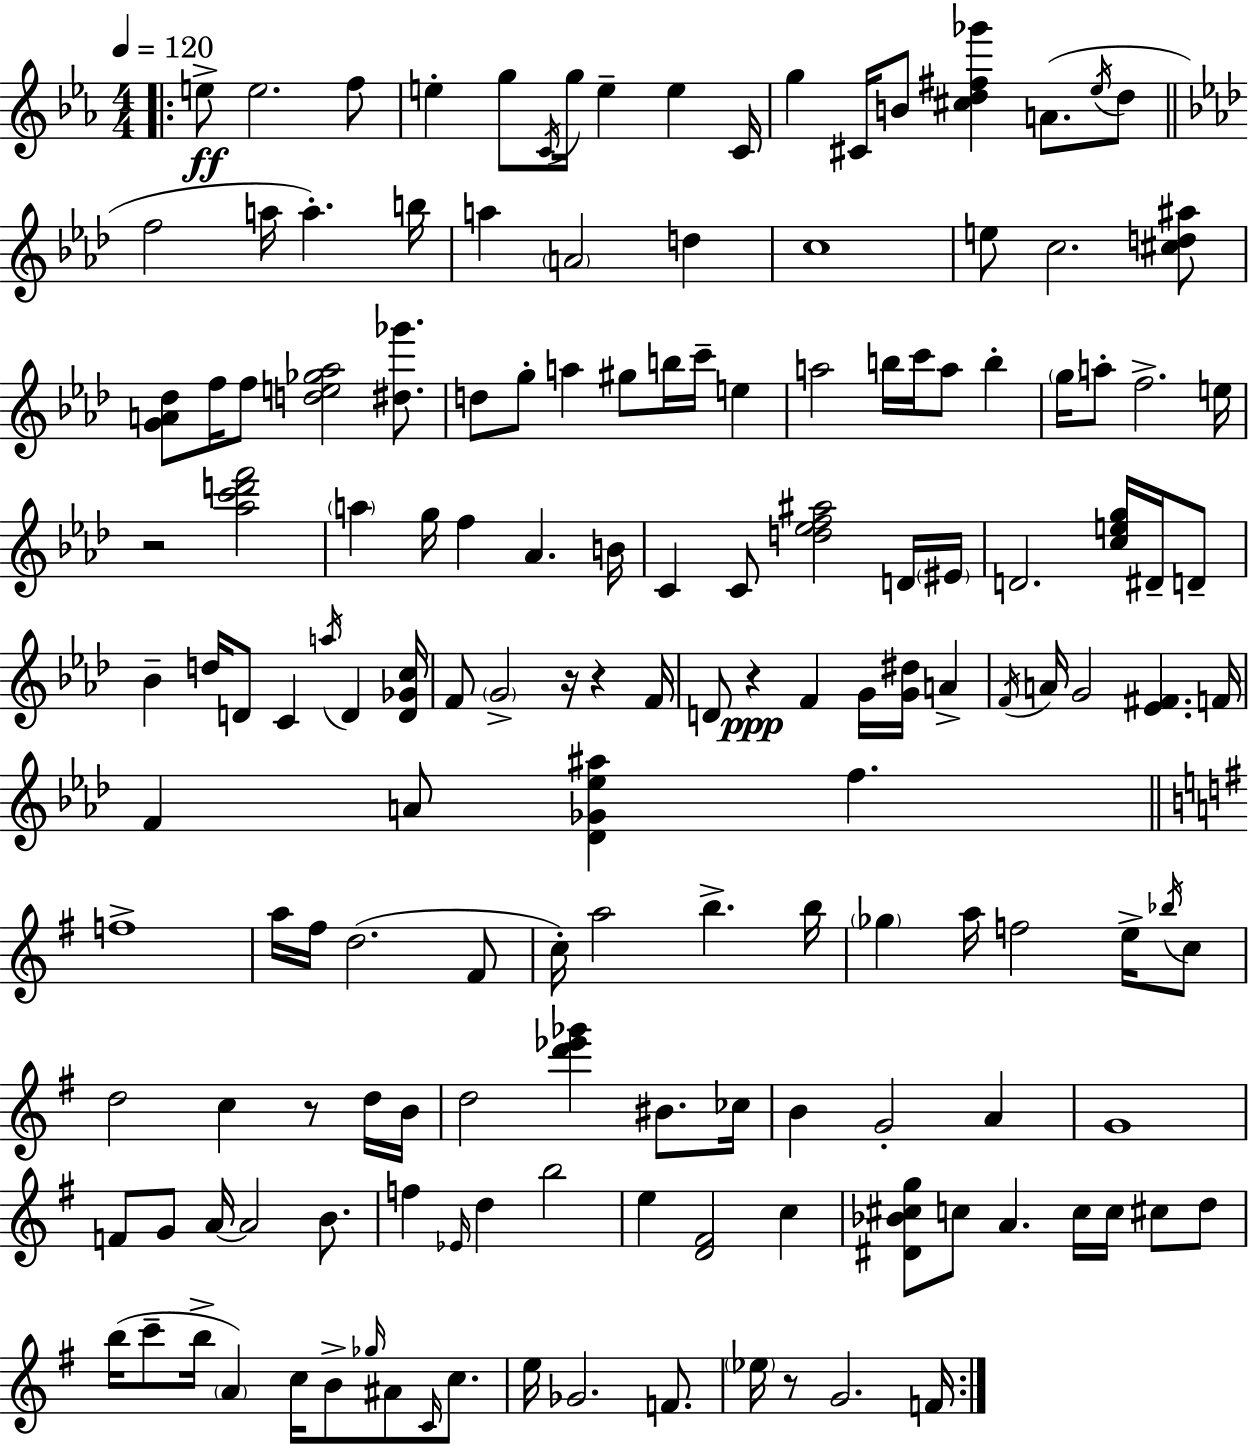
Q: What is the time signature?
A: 4/4